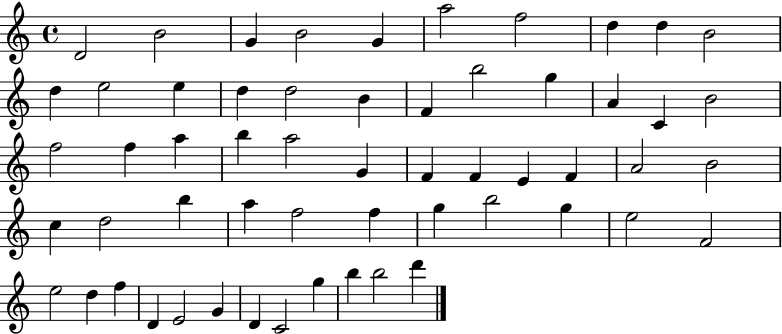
{
  \clef treble
  \time 4/4
  \defaultTimeSignature
  \key c \major
  d'2 b'2 | g'4 b'2 g'4 | a''2 f''2 | d''4 d''4 b'2 | \break d''4 e''2 e''4 | d''4 d''2 b'4 | f'4 b''2 g''4 | a'4 c'4 b'2 | \break f''2 f''4 a''4 | b''4 a''2 g'4 | f'4 f'4 e'4 f'4 | a'2 b'2 | \break c''4 d''2 b''4 | a''4 f''2 f''4 | g''4 b''2 g''4 | e''2 f'2 | \break e''2 d''4 f''4 | d'4 e'2 g'4 | d'4 c'2 g''4 | b''4 b''2 d'''4 | \break \bar "|."
}